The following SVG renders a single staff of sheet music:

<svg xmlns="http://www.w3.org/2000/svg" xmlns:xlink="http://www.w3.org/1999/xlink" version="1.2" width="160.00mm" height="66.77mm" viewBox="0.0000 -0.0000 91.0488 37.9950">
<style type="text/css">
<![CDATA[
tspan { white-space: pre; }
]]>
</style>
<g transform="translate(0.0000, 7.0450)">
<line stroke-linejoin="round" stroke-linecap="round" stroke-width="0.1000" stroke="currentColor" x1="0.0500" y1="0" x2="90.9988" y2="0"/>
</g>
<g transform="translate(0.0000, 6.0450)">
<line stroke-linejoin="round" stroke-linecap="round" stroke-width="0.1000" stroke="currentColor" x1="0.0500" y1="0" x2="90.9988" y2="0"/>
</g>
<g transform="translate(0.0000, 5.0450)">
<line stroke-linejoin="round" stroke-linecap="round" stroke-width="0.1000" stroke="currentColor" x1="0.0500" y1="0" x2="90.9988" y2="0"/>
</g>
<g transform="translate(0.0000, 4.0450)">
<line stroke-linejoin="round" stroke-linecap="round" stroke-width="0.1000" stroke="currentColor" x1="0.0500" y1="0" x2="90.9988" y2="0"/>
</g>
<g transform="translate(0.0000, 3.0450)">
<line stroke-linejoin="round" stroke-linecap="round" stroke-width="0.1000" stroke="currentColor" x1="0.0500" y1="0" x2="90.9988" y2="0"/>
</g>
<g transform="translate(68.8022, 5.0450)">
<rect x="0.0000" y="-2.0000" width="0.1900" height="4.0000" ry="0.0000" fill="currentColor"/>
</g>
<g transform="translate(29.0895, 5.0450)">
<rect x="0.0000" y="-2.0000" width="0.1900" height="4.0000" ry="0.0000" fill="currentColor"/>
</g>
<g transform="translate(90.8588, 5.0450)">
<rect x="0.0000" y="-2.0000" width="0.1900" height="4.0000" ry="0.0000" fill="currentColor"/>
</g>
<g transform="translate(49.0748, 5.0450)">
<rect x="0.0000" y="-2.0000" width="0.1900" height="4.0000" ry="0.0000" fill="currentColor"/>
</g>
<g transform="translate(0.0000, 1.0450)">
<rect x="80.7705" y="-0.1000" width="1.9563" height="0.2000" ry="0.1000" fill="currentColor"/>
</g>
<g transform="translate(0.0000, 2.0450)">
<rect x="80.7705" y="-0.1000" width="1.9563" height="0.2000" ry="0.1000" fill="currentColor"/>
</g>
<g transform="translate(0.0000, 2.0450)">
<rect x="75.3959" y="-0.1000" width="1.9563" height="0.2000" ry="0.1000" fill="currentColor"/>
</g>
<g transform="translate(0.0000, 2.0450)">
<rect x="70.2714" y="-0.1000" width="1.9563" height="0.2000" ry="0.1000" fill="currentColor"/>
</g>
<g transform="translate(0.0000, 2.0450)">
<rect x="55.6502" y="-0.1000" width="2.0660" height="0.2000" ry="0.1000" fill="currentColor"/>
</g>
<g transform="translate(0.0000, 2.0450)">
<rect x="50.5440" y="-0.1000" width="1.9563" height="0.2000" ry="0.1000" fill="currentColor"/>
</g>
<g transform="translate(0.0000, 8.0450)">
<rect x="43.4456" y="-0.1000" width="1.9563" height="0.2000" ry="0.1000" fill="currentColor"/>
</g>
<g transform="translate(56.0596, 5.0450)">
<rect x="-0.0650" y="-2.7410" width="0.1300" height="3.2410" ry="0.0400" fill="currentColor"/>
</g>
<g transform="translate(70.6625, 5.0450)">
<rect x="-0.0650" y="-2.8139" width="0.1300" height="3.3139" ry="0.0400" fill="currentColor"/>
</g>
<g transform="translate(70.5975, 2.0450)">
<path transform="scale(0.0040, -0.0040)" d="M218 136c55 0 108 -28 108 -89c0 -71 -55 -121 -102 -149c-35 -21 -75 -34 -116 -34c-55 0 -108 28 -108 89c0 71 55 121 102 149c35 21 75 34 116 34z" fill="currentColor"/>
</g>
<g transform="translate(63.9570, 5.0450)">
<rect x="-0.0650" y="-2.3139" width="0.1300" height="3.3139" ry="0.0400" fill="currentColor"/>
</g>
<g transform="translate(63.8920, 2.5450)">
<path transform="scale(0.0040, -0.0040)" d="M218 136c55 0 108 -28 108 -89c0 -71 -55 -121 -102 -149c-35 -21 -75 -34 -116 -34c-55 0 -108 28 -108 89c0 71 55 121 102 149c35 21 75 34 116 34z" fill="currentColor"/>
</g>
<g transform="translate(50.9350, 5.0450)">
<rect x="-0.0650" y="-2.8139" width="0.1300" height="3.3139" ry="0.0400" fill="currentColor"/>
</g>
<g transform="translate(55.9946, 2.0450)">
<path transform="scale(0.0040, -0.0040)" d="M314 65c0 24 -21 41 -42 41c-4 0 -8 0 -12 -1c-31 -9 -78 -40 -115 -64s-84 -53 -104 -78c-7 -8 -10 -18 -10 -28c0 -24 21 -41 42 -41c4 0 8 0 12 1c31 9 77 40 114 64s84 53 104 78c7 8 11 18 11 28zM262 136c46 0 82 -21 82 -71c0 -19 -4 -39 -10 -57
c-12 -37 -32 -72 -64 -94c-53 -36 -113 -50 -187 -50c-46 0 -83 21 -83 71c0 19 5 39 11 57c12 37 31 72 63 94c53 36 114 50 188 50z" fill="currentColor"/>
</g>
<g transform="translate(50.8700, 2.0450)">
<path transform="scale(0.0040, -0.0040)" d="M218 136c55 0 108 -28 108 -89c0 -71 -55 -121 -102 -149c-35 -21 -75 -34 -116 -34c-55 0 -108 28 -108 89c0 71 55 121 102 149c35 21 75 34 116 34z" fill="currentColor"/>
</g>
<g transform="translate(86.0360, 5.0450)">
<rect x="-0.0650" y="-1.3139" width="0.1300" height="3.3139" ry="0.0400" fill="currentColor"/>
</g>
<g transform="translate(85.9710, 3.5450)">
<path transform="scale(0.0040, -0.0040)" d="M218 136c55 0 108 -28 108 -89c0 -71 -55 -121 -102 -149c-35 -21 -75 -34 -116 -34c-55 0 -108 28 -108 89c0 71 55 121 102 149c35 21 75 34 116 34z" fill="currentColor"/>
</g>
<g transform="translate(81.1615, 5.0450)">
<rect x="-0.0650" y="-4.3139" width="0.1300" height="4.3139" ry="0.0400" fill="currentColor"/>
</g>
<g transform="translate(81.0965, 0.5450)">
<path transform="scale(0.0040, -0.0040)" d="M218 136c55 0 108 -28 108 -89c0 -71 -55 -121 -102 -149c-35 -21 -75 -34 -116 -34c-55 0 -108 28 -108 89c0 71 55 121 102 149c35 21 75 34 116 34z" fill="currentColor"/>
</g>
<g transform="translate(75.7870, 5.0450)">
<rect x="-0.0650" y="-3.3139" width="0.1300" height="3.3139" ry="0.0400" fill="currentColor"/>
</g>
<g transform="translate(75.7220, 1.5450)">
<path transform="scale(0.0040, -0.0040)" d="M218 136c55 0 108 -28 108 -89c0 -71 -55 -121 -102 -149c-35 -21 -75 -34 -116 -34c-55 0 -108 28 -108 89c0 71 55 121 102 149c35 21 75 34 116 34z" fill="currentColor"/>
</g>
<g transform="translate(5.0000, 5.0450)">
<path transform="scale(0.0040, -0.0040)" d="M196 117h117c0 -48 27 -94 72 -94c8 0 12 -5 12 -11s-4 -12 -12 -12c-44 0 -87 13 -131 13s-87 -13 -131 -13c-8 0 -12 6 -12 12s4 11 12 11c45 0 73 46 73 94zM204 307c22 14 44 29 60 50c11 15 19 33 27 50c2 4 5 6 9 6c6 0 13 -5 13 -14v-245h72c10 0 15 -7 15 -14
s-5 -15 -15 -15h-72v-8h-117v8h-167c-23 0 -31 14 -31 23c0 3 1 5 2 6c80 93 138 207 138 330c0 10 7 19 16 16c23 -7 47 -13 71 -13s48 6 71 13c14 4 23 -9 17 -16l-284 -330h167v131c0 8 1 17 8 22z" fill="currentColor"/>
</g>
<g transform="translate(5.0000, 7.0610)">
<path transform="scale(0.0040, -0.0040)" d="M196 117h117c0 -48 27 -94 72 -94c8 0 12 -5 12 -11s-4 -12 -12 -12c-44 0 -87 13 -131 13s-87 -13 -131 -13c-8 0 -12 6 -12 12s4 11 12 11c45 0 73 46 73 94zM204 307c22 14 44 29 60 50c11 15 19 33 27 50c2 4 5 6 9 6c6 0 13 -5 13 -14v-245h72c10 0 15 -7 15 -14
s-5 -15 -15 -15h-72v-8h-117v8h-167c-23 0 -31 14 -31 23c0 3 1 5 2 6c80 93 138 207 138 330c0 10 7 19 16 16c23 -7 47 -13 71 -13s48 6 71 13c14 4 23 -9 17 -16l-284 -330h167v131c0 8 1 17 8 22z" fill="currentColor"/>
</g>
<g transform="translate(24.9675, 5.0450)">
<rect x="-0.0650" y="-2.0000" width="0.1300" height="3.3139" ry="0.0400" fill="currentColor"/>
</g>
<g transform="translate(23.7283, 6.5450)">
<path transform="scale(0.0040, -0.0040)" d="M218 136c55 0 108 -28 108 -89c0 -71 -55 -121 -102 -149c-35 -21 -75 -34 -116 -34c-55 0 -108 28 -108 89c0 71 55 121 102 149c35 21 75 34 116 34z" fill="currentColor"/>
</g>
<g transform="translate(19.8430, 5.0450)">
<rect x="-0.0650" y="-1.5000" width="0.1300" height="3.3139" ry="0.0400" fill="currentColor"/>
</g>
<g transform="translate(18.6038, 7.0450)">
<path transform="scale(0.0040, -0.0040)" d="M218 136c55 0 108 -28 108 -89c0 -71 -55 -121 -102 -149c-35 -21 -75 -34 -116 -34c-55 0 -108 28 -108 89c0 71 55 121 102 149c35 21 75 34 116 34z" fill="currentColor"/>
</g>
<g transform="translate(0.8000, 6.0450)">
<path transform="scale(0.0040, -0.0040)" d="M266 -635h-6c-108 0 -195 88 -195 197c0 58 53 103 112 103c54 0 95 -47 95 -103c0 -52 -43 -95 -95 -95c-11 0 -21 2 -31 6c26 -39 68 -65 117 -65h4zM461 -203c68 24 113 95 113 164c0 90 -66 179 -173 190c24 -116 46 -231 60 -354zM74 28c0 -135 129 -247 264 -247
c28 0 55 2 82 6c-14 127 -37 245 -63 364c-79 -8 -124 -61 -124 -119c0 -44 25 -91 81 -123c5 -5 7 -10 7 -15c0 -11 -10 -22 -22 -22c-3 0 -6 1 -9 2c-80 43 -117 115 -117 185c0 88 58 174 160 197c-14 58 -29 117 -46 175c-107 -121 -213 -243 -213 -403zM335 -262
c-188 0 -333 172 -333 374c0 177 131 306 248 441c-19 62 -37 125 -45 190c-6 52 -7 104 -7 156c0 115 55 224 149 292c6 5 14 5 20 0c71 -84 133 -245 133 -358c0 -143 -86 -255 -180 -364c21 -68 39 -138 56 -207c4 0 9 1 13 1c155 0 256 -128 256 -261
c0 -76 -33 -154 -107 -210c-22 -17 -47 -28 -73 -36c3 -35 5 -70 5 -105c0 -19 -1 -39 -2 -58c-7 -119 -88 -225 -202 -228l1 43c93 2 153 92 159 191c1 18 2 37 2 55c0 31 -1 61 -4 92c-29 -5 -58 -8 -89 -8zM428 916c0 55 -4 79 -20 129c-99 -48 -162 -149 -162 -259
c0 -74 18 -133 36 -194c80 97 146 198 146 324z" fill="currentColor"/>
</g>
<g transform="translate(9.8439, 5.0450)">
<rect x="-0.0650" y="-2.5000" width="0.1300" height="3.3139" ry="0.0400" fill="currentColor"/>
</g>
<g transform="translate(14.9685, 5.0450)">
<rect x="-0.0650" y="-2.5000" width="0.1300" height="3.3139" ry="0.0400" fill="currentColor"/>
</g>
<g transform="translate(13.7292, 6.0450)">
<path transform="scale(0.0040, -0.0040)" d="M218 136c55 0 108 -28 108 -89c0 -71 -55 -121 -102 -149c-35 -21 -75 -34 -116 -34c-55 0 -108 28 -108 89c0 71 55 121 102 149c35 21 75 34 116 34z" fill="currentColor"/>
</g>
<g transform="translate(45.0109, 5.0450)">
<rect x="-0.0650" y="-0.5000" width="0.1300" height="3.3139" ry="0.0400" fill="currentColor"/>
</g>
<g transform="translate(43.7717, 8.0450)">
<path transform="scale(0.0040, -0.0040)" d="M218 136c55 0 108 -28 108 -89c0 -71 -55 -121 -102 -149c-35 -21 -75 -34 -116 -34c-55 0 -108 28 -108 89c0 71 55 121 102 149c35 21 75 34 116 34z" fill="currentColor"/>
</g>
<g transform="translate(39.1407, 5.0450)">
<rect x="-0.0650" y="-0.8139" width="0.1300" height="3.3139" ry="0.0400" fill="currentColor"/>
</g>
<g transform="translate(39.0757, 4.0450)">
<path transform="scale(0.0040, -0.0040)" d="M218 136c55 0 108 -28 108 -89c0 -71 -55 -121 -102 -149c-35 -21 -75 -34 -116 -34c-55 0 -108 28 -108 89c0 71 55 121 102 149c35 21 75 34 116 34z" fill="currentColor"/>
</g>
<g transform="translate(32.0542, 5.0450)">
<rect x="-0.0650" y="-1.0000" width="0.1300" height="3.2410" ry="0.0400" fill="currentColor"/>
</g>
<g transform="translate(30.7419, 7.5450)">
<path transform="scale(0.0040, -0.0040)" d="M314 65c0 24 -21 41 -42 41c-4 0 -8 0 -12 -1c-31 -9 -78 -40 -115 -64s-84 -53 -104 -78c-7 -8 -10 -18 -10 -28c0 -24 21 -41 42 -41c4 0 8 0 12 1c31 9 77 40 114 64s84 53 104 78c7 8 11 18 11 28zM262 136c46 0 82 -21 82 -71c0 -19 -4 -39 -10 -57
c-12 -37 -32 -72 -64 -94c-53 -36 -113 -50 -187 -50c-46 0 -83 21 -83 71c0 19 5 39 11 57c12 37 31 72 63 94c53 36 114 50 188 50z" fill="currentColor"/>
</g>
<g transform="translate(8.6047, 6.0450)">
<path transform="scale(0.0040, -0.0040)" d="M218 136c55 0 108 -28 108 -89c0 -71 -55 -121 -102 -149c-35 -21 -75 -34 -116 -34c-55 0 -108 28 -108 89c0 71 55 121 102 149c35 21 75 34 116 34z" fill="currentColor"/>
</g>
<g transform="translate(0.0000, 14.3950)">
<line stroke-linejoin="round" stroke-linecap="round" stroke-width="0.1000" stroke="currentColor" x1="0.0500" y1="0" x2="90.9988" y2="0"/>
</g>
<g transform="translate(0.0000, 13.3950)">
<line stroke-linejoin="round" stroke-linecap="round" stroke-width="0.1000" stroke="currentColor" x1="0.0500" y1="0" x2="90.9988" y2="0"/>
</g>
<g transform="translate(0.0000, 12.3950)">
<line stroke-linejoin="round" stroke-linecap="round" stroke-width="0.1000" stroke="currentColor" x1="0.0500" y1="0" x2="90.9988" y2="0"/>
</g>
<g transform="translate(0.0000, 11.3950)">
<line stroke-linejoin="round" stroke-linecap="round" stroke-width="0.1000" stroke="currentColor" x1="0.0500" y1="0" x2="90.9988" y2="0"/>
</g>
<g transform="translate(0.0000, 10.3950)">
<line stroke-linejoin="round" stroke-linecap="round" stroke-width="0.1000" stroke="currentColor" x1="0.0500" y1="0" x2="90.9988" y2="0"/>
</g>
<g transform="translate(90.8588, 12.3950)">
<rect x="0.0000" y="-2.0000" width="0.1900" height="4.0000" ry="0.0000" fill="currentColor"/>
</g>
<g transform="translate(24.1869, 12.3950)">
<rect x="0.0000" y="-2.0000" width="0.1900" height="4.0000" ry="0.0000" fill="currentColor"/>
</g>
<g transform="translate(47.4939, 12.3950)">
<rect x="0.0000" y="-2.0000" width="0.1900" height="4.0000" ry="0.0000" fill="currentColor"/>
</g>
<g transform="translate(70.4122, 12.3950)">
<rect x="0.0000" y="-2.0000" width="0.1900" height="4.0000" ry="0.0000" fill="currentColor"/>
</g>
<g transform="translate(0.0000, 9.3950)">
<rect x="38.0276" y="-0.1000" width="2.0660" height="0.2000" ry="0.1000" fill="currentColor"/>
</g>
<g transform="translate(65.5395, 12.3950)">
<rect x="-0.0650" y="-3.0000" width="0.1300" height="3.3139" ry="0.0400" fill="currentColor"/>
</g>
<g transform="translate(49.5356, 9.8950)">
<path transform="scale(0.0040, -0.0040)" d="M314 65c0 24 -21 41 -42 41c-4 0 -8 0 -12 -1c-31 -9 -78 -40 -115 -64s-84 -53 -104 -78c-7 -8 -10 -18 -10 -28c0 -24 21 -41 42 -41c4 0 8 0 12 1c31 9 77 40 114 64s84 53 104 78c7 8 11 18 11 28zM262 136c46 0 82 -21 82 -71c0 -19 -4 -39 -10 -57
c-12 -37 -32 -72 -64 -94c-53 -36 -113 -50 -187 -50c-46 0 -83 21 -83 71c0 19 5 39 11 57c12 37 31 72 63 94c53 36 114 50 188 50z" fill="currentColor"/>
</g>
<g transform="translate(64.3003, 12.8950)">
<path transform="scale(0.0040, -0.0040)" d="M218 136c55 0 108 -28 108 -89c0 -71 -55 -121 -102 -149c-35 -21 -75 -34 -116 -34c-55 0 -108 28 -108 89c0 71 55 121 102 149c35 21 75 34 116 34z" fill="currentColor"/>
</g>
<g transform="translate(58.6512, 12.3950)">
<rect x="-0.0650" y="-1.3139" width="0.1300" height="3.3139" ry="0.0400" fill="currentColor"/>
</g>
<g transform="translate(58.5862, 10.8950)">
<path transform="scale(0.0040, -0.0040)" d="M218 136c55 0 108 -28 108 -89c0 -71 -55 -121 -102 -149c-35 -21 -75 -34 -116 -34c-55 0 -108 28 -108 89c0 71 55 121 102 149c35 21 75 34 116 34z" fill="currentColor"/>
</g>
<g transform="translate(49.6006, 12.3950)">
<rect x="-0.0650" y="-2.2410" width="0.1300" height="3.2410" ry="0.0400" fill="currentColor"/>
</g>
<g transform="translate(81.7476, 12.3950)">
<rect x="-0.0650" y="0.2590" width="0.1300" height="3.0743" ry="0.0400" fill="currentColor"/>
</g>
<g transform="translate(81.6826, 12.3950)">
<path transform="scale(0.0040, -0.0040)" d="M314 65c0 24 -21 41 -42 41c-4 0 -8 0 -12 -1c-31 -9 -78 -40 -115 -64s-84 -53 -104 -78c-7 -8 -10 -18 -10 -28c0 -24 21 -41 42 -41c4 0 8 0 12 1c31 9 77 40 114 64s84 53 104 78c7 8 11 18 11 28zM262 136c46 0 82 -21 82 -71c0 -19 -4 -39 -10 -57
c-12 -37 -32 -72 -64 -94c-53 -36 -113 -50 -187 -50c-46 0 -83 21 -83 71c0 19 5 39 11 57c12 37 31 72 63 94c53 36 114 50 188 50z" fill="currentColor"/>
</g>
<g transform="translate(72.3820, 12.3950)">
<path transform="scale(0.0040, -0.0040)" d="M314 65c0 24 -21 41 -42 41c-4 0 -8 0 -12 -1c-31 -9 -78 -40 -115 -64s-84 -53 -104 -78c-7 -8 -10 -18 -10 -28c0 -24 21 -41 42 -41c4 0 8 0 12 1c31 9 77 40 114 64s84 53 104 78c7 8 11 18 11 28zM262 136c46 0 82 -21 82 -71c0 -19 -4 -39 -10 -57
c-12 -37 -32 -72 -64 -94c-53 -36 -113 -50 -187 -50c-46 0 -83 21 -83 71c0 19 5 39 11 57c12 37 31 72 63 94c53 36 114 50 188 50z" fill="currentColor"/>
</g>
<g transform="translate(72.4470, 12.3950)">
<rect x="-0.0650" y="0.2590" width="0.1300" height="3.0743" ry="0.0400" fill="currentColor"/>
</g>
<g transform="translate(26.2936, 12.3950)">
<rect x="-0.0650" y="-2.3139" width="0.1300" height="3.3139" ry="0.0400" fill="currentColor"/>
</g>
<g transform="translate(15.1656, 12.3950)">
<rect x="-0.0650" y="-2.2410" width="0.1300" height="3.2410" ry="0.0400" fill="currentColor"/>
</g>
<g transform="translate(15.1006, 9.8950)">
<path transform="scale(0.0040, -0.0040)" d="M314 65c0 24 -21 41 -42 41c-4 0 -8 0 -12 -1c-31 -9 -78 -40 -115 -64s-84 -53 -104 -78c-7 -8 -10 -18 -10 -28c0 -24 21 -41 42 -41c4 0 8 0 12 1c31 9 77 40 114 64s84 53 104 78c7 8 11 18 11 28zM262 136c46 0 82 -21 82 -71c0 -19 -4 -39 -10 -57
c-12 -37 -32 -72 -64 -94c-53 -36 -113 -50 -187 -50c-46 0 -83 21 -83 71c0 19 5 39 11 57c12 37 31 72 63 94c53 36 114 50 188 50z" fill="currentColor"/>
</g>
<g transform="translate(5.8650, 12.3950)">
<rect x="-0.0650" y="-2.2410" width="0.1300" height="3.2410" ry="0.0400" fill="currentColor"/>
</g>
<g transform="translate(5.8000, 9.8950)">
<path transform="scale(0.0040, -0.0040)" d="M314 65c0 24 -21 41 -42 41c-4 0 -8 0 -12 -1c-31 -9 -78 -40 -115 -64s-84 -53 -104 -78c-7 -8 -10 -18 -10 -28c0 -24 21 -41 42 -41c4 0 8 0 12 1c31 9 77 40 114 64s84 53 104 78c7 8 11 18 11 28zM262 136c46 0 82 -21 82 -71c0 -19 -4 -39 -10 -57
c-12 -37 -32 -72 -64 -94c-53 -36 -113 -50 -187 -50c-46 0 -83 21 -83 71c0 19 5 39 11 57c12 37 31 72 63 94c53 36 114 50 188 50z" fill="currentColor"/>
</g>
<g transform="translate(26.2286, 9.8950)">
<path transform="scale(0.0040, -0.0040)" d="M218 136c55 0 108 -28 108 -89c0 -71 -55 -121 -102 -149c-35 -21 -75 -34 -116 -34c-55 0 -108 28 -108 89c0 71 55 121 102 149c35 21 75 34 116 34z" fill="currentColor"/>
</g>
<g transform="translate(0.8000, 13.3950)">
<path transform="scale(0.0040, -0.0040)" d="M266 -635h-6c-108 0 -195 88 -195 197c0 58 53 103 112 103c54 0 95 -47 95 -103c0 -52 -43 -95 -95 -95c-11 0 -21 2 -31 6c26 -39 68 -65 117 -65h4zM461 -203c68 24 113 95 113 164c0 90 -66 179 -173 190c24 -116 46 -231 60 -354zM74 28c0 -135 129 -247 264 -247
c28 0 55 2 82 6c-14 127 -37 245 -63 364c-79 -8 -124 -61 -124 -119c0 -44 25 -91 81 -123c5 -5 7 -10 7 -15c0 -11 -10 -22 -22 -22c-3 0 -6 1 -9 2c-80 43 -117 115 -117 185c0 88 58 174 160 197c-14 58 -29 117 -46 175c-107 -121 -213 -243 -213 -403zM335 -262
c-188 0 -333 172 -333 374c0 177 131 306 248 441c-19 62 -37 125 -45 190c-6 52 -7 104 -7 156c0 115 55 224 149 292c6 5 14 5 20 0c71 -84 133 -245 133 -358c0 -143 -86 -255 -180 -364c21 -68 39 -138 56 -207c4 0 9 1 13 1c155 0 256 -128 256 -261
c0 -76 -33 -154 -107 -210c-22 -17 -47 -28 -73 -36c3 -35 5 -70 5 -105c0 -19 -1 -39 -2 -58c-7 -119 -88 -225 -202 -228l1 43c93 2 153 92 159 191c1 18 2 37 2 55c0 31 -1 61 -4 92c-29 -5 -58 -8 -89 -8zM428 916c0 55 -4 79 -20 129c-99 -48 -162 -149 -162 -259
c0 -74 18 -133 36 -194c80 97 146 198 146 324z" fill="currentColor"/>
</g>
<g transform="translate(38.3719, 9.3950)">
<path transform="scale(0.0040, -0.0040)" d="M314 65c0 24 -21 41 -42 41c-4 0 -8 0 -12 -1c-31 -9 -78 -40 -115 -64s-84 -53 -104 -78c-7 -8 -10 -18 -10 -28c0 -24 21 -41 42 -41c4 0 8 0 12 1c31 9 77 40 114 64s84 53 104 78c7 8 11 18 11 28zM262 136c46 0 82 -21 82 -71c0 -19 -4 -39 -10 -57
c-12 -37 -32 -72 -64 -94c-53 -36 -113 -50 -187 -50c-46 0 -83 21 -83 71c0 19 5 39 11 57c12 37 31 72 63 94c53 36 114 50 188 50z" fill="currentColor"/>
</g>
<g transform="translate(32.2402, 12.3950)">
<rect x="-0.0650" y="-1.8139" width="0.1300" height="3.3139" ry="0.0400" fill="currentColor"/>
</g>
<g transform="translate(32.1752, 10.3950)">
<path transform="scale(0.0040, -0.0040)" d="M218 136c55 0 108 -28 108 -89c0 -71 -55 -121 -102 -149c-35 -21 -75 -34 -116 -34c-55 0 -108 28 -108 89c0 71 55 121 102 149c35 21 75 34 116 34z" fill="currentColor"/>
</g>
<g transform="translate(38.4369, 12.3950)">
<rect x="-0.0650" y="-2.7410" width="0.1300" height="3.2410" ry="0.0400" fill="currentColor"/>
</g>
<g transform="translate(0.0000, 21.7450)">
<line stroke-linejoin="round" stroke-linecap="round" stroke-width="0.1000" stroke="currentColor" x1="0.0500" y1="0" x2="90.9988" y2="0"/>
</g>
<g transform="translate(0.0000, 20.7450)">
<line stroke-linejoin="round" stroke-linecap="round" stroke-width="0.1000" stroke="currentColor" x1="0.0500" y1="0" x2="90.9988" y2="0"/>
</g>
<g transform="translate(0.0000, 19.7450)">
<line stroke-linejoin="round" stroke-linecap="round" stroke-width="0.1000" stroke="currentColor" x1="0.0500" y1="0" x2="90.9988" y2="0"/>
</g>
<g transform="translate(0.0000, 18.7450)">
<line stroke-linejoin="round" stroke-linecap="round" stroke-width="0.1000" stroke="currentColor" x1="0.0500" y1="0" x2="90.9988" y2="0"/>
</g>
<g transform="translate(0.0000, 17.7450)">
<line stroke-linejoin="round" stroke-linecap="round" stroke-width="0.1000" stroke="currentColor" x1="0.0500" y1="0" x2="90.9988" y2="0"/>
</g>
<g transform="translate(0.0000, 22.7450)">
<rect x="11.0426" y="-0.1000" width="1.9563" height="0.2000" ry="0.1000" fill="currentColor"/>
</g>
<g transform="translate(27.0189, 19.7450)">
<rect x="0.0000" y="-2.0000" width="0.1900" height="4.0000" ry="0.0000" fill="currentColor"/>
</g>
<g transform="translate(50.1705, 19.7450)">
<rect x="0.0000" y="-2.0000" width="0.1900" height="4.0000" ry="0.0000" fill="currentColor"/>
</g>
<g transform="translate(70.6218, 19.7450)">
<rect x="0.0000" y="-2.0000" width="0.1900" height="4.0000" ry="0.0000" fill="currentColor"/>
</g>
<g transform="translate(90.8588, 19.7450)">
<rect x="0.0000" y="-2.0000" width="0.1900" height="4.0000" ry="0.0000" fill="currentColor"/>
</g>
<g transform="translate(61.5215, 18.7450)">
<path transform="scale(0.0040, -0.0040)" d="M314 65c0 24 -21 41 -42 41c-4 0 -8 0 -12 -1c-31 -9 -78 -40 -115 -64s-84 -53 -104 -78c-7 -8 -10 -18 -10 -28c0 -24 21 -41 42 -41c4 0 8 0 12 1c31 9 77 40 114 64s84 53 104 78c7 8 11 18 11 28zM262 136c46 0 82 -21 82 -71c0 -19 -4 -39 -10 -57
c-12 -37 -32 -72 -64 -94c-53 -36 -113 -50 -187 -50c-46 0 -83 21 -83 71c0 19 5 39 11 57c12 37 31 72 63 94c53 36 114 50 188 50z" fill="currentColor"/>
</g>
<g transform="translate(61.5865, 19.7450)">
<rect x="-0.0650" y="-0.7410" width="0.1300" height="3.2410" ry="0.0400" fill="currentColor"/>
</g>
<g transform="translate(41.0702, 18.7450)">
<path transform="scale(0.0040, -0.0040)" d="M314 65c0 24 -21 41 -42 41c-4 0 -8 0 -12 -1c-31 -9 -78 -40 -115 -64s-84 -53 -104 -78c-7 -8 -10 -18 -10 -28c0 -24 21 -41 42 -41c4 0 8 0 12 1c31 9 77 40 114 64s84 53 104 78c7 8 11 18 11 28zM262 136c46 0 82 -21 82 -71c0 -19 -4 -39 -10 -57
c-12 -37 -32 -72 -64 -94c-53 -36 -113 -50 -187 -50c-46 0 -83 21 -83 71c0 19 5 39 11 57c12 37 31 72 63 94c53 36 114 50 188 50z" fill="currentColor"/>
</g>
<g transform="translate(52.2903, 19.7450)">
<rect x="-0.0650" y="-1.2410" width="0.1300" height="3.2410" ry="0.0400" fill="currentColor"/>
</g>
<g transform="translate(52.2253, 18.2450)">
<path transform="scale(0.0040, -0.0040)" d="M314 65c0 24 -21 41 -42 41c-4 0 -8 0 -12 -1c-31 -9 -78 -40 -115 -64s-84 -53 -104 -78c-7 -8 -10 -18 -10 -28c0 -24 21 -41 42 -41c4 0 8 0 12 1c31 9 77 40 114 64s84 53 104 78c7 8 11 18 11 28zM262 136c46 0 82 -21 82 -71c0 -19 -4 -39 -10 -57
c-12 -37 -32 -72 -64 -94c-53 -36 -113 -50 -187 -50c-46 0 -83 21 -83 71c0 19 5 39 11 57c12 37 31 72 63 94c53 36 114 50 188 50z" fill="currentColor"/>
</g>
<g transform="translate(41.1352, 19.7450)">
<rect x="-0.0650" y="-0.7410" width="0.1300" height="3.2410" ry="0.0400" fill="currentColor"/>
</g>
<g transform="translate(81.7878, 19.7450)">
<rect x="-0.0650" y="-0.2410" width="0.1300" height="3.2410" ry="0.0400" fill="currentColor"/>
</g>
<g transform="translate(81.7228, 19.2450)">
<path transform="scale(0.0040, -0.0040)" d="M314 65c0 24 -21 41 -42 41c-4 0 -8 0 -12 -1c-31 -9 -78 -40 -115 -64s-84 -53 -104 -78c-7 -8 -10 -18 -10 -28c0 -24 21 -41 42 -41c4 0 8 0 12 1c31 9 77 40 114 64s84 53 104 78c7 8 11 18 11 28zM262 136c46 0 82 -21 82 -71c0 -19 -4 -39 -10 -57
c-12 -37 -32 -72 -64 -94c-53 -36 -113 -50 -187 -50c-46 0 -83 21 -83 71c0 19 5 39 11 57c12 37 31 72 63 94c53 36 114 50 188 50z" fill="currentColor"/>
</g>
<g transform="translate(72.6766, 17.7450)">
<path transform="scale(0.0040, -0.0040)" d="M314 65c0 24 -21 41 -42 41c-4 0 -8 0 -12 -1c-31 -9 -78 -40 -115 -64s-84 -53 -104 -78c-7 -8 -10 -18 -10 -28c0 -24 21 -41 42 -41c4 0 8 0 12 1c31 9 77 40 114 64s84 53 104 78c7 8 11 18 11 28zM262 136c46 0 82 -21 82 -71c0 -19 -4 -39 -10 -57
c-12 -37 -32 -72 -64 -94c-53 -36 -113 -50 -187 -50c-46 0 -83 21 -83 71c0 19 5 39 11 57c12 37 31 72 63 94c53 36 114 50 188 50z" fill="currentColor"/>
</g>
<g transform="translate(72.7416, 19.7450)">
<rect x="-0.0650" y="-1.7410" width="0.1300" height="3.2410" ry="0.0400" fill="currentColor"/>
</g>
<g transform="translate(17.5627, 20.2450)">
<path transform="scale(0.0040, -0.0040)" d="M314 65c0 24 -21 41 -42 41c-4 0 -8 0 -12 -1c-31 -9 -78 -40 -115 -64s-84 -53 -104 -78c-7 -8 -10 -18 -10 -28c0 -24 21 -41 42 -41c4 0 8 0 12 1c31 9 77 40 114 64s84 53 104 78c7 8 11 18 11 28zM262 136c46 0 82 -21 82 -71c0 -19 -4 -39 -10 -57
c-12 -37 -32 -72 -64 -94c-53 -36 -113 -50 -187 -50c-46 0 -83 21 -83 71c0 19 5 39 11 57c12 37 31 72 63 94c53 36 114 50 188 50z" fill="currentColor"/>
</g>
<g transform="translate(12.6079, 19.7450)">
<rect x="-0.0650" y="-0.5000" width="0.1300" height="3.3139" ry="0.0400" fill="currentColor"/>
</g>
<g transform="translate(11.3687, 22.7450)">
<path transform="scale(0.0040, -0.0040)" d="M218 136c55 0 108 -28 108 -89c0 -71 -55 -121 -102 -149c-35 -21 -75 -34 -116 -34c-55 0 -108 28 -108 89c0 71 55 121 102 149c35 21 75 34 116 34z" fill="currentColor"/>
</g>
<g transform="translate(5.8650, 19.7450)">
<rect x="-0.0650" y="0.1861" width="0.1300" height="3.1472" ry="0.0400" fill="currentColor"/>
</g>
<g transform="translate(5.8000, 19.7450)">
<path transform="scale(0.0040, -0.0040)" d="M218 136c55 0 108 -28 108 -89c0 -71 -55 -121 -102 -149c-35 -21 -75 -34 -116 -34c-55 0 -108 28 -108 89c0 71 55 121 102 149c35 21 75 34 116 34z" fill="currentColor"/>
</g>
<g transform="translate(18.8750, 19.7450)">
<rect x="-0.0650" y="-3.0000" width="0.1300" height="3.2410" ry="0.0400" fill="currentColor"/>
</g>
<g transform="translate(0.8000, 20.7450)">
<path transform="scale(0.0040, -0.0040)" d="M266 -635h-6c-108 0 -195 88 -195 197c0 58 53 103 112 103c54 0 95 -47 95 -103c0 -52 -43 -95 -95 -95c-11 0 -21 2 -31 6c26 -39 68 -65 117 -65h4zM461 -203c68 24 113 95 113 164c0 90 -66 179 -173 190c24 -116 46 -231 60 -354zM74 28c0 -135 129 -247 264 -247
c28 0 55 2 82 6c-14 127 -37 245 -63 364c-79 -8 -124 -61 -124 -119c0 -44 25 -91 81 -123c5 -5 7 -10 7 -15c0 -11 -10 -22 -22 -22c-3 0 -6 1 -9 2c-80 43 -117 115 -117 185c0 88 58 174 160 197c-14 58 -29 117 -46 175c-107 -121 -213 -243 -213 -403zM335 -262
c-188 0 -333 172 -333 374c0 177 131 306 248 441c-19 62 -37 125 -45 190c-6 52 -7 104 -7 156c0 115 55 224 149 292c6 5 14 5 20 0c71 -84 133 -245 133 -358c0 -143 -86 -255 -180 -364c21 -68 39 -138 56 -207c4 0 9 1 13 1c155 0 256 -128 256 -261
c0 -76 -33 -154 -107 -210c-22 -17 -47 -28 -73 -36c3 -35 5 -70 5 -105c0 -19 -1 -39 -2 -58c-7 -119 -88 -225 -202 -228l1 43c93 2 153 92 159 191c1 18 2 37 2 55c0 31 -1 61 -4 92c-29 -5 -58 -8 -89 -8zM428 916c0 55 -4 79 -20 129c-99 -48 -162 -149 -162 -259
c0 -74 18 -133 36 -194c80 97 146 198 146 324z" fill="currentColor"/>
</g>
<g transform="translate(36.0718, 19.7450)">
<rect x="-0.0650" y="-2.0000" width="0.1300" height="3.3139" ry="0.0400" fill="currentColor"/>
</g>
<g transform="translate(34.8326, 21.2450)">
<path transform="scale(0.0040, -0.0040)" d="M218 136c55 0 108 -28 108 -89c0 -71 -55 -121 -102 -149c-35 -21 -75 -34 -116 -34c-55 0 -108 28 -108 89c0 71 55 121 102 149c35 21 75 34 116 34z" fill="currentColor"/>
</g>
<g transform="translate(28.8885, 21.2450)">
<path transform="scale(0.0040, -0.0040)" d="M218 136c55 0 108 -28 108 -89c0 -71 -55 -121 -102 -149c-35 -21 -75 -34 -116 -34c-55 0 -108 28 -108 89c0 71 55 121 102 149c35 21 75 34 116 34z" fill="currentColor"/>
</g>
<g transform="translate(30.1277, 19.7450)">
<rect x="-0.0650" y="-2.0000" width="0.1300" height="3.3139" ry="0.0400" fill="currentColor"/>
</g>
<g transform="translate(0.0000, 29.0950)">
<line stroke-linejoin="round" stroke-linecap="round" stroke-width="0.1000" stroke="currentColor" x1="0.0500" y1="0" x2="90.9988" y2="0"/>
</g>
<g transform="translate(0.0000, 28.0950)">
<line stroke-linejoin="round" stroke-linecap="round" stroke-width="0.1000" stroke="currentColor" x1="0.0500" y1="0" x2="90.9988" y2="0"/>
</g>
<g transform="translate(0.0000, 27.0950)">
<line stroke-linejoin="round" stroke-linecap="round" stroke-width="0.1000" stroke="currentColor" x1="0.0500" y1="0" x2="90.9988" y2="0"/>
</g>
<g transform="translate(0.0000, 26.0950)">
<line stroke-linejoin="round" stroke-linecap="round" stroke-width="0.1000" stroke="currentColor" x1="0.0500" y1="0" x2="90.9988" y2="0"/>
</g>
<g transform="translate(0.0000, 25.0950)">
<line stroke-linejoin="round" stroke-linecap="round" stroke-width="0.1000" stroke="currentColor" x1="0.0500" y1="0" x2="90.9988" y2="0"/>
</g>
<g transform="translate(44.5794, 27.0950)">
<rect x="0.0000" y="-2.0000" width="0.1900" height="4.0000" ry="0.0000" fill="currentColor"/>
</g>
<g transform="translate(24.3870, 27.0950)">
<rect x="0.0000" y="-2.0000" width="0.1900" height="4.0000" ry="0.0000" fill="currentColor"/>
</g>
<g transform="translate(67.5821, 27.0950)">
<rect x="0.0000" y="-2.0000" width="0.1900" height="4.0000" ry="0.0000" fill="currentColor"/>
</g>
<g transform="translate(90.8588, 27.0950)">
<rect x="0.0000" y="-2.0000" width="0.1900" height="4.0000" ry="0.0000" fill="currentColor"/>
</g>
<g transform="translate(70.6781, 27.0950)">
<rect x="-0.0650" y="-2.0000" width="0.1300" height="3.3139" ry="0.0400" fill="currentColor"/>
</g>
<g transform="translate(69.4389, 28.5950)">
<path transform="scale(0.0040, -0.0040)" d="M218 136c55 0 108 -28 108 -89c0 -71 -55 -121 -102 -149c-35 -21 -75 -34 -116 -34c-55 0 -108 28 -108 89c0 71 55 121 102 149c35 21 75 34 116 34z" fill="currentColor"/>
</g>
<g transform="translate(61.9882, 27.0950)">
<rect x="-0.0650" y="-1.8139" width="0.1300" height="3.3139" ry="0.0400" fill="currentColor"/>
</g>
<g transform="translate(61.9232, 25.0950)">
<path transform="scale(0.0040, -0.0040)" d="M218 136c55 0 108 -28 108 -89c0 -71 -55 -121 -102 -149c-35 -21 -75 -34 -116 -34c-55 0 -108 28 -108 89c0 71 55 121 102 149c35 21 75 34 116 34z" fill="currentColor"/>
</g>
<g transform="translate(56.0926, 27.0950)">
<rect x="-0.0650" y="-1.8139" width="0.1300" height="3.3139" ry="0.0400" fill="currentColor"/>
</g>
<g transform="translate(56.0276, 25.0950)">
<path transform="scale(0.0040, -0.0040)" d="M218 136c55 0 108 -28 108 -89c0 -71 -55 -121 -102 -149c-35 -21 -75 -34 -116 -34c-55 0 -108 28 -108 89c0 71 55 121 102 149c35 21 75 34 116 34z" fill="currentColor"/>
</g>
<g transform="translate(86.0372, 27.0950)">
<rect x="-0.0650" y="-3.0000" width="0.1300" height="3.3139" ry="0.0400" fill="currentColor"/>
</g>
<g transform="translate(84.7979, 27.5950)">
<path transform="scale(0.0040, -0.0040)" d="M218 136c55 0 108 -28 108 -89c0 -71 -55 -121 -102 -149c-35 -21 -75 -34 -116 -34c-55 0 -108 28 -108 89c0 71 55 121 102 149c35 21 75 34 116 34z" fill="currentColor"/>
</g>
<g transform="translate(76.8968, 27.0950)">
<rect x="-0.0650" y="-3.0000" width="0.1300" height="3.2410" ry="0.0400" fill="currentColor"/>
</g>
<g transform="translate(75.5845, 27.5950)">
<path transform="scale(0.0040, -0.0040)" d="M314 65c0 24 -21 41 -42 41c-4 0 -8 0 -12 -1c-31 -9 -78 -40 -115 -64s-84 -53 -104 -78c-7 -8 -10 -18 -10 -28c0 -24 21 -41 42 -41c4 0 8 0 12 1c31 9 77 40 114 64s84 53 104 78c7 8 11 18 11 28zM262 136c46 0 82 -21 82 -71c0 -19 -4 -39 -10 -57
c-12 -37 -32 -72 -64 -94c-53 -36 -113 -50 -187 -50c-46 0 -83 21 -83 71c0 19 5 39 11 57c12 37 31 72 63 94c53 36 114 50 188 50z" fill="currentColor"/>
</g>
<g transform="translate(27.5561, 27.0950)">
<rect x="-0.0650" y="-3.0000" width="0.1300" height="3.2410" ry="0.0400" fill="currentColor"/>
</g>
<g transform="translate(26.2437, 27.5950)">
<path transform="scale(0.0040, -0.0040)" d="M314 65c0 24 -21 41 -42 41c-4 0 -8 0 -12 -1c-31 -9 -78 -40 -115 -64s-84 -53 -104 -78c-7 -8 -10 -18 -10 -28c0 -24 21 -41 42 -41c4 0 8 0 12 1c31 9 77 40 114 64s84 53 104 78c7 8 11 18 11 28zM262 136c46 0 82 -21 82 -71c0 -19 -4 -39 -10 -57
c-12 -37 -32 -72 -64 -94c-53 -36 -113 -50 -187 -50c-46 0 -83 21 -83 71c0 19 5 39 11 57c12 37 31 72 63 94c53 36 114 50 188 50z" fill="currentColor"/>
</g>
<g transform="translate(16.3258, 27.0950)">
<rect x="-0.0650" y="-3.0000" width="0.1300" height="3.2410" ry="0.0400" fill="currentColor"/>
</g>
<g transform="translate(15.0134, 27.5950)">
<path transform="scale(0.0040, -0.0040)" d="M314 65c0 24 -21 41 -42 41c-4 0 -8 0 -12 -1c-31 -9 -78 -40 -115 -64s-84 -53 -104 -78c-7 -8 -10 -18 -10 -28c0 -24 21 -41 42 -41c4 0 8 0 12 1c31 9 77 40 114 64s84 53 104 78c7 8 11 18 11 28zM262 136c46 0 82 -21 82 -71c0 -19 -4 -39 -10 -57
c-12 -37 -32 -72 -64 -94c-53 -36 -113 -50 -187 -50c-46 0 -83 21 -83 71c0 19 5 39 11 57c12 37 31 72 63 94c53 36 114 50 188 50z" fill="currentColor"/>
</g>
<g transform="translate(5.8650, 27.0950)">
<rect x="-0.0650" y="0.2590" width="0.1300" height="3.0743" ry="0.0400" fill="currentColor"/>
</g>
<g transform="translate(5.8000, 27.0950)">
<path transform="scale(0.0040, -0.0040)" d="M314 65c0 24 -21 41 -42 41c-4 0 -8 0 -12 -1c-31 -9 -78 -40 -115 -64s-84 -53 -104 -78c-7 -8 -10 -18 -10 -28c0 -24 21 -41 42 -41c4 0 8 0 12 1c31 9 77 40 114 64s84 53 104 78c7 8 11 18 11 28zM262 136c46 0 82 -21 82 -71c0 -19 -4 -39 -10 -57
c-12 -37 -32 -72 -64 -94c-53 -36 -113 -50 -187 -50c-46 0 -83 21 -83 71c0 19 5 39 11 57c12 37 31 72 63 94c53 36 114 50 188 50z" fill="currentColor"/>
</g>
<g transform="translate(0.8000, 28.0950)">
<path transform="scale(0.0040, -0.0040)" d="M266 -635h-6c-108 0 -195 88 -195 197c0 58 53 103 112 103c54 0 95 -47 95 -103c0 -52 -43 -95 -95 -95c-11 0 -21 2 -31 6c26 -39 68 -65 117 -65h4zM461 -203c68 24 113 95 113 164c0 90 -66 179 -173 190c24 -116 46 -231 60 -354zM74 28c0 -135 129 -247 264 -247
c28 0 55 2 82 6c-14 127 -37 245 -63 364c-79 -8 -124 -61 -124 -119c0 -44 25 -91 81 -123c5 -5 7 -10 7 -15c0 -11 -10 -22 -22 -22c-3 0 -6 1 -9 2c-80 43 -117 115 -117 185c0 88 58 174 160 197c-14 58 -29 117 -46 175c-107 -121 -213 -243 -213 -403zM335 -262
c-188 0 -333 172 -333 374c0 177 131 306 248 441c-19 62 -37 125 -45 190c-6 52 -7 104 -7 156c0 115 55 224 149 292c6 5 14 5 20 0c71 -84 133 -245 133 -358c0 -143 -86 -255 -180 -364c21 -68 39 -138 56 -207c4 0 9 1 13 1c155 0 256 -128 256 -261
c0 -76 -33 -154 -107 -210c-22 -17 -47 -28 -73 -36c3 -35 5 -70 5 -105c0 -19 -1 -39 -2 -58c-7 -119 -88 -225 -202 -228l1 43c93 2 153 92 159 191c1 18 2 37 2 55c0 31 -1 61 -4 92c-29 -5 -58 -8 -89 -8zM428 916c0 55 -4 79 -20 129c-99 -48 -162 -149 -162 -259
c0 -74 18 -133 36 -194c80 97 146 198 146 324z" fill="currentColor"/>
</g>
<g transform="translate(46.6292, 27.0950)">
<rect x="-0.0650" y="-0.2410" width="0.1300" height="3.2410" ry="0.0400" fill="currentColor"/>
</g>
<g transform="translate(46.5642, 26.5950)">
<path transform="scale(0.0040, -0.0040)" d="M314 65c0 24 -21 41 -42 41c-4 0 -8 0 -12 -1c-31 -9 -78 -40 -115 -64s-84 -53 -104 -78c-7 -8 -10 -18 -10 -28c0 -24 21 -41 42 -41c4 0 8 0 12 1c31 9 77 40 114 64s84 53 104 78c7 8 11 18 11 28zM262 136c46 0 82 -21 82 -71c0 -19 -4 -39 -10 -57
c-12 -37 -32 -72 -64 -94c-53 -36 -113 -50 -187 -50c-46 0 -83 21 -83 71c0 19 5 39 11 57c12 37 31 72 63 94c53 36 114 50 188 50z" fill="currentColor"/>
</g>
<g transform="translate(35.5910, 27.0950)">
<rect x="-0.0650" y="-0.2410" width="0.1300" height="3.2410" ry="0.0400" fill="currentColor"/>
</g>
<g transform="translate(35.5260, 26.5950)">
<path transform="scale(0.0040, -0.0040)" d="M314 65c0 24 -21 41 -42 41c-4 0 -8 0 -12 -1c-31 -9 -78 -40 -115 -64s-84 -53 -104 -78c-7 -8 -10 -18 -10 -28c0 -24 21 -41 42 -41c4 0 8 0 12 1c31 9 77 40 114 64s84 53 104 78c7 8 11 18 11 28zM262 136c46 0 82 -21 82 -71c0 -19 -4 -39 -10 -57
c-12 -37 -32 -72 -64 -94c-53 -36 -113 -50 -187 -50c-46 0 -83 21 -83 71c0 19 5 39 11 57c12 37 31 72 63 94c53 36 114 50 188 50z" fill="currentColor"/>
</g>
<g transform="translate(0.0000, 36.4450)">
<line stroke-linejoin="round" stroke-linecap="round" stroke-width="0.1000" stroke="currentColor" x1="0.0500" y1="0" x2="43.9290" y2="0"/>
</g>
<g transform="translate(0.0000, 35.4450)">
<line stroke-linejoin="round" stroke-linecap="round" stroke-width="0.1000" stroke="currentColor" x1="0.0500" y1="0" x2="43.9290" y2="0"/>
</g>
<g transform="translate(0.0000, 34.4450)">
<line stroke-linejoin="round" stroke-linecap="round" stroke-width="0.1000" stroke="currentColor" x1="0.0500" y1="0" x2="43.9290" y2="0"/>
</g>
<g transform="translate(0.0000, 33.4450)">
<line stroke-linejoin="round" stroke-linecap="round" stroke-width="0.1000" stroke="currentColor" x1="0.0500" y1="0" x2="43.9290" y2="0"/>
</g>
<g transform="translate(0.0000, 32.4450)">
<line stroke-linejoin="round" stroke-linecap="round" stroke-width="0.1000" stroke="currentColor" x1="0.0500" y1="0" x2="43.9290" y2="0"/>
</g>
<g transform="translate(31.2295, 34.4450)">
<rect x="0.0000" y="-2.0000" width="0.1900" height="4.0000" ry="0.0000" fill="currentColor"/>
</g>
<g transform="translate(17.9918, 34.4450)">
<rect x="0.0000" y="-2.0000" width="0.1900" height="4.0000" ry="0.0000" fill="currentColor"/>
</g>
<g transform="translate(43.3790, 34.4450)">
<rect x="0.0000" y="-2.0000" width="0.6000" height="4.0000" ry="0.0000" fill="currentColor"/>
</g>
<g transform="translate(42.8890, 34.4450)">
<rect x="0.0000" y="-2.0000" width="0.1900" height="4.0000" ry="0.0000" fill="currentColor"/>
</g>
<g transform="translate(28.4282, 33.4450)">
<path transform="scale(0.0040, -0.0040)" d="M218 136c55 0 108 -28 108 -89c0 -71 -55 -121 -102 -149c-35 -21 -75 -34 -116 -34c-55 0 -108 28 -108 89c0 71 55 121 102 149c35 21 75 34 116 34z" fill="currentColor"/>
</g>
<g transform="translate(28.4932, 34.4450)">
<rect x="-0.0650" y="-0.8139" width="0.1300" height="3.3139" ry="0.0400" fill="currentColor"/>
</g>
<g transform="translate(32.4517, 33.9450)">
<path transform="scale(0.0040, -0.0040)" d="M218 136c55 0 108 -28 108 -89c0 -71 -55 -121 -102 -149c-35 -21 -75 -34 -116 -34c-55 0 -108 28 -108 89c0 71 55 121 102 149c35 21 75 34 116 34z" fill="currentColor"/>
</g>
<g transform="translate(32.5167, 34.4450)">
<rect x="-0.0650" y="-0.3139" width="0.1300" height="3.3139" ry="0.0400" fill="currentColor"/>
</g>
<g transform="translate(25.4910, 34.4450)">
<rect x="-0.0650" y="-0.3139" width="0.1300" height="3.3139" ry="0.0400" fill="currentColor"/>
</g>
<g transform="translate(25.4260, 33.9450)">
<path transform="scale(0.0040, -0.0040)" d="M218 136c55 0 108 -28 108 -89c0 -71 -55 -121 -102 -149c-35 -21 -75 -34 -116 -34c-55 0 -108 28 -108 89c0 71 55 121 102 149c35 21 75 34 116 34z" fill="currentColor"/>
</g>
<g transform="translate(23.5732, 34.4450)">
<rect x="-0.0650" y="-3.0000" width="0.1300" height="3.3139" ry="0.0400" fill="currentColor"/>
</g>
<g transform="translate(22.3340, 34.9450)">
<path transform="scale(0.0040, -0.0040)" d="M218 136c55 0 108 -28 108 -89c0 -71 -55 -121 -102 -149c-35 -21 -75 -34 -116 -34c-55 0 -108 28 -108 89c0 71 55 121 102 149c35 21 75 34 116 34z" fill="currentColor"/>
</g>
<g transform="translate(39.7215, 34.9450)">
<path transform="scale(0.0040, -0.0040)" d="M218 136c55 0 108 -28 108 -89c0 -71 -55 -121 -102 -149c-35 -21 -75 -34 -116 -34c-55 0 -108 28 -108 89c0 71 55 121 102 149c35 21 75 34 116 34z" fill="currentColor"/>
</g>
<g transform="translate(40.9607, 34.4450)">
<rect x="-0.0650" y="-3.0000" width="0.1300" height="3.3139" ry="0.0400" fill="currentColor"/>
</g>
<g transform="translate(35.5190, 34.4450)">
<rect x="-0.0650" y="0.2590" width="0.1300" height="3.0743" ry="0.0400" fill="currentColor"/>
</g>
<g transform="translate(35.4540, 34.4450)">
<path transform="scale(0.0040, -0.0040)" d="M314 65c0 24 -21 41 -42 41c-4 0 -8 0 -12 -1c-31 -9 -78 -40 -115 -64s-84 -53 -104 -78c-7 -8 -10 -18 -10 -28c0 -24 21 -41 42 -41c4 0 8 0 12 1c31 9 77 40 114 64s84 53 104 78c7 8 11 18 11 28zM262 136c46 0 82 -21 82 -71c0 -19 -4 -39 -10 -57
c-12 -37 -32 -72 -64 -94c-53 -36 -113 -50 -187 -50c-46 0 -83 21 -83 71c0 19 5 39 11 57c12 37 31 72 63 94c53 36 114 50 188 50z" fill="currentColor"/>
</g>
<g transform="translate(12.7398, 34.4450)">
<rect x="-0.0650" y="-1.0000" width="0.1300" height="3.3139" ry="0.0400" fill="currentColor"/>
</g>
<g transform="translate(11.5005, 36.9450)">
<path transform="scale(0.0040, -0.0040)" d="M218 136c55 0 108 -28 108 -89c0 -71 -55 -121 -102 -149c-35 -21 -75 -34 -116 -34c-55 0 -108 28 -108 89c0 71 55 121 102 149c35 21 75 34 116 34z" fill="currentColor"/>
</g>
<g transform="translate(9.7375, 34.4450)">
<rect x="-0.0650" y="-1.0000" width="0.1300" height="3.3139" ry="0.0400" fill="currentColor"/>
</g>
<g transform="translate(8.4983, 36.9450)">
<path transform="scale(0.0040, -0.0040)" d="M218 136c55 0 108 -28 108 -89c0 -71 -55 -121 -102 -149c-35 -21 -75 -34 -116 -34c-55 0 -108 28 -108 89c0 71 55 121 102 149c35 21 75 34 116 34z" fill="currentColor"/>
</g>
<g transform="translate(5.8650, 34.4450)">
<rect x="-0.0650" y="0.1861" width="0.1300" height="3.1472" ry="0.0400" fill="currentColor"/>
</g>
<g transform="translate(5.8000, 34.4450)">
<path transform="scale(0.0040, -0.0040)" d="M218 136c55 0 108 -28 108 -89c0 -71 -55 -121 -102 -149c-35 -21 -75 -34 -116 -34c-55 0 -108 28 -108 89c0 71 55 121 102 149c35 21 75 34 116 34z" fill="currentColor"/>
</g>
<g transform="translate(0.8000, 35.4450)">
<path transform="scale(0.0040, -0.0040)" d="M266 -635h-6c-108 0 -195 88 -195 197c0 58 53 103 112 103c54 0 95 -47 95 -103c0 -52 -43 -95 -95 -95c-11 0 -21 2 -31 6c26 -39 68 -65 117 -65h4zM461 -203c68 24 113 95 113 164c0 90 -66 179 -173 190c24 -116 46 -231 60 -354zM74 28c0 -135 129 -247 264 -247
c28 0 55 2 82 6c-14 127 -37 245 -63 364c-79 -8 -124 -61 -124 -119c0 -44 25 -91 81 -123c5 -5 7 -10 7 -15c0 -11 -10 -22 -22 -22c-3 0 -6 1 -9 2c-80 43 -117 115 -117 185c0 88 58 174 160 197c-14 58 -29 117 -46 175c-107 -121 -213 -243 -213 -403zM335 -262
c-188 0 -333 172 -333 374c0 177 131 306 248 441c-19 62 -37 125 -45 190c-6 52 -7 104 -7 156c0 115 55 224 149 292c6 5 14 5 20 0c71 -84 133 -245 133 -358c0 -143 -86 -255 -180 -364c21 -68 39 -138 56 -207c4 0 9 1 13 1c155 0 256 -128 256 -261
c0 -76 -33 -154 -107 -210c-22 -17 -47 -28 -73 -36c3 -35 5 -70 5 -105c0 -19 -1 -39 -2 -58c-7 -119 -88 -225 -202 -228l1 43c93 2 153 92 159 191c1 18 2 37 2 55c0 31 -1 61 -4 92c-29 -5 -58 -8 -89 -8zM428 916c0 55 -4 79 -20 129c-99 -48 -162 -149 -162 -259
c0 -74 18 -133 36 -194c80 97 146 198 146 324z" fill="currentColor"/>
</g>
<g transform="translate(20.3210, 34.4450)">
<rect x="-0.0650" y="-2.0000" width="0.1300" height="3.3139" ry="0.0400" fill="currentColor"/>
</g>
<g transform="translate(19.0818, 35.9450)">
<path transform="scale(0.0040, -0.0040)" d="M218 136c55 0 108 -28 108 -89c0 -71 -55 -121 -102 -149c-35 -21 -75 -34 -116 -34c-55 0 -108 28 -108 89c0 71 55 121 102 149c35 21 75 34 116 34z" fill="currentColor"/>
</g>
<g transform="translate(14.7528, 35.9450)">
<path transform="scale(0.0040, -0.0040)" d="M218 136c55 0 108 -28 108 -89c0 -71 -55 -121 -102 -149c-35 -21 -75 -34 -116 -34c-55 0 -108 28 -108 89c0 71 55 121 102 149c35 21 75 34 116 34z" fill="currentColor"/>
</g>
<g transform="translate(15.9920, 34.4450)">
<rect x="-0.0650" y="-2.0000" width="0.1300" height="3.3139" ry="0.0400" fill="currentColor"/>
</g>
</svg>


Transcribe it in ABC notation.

X:1
T:
M:4/4
L:1/8
K:C
G2 G2 E2 F2 | D4 d2 C2 | a2 a4 g2 | a2 b2 d'2 e2 |
g4 g4 | g2 f2 a4 | g4 e2 A2 | B4 B4 |
B2 C2 A4 | F2 F2 d4 | e4 d4 | f4 c4 |
B4 A4 | A4 c4 | c4 f2 f2 | F2 A4 A2 |
B2 D2 D2 F2 | F2 A2 c2 d2 | c2 B4 A2 |]